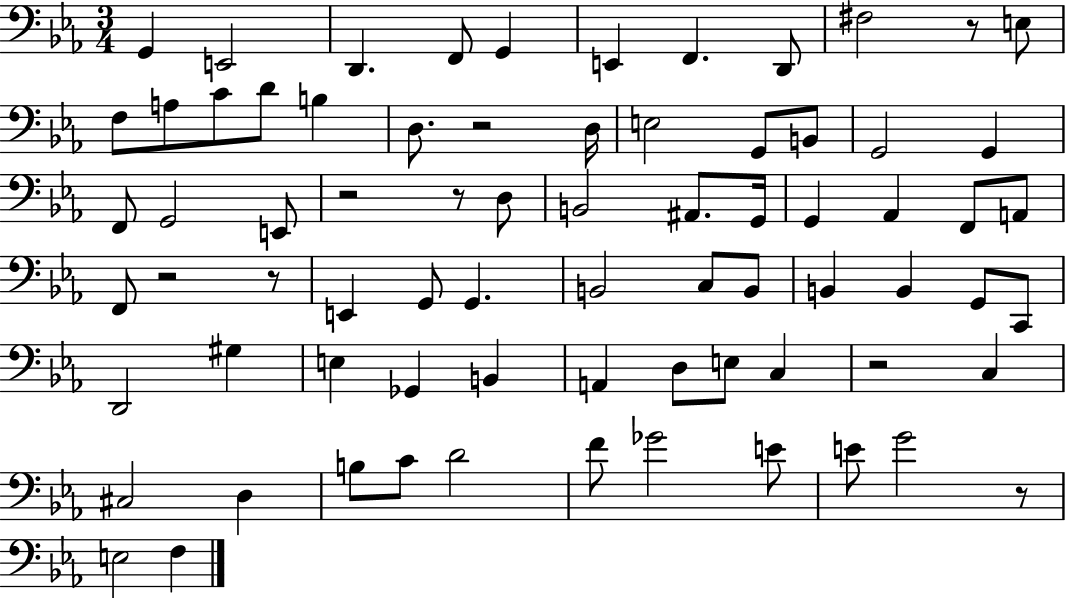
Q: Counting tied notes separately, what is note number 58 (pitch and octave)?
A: C4